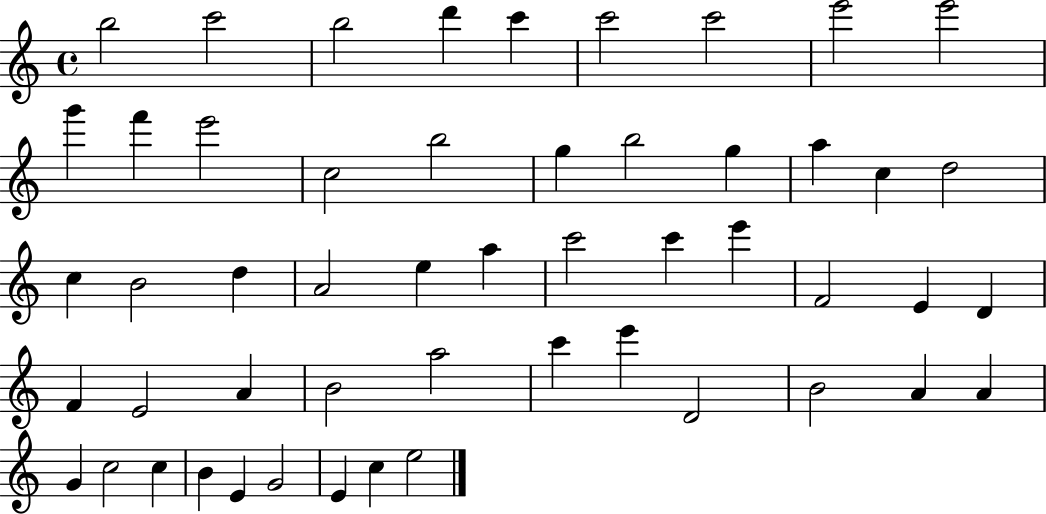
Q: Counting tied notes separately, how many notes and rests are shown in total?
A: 52